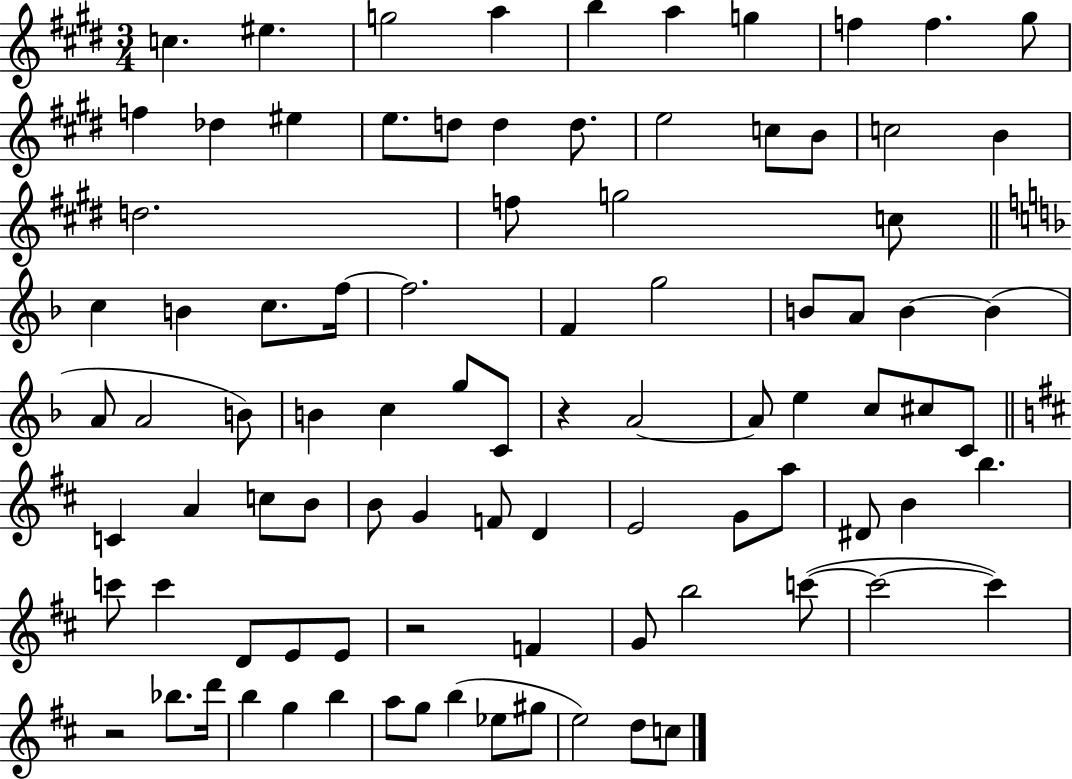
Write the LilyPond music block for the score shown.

{
  \clef treble
  \numericTimeSignature
  \time 3/4
  \key e \major
  c''4. eis''4. | g''2 a''4 | b''4 a''4 g''4 | f''4 f''4. gis''8 | \break f''4 des''4 eis''4 | e''8. d''8 d''4 d''8. | e''2 c''8 b'8 | c''2 b'4 | \break d''2. | f''8 g''2 c''8 | \bar "||" \break \key f \major c''4 b'4 c''8. f''16~ | f''2. | f'4 g''2 | b'8 a'8 b'4~ b'4( | \break a'8 a'2 b'8) | b'4 c''4 g''8 c'8 | r4 a'2~ | a'8 e''4 c''8 cis''8 c'8 | \break \bar "||" \break \key d \major c'4 a'4 c''8 b'8 | b'8 g'4 f'8 d'4 | e'2 g'8 a''8 | dis'8 b'4 b''4. | \break c'''8 c'''4 d'8 e'8 e'8 | r2 f'4 | g'8 b''2 c'''8~( | c'''2~ c'''4) | \break r2 bes''8. d'''16 | b''4 g''4 b''4 | a''8 g''8 b''4( ees''8 gis''8 | e''2) d''8 c''8 | \break \bar "|."
}